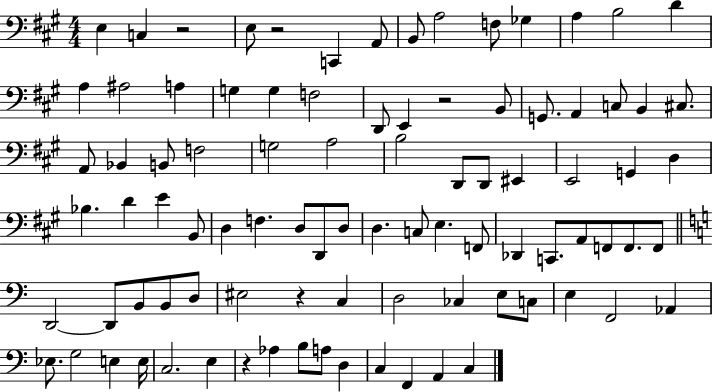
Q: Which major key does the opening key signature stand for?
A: A major